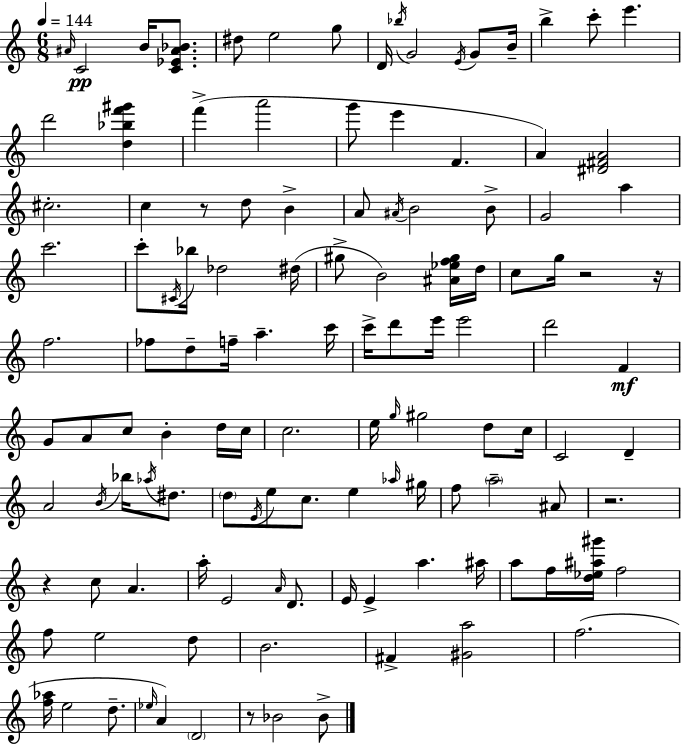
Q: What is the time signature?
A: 6/8